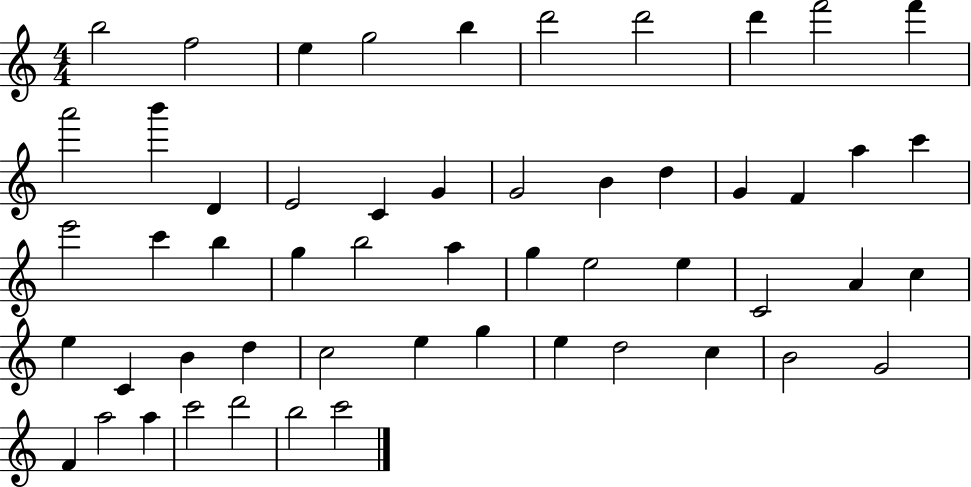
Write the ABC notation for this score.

X:1
T:
M:4/4
L:1/8
K:C
b4 f4 | e2 g4 b2 | d'4 d'4 | d'2 f'4 f'2 |
a'4 b'2 D2 | E4 C2 G2 | G4 B2 d2 | G2 F2 a2 c'2 |
e'4 c'2 b2 | g2 b4 a2 | g2 e4 e2 | C4 A2 c2 |
e2 C2 B2 d2 | c4 e2 g2 | e2 d4 c2 | B4 G4 |
F2 a4 a2 | c'4 d'4 | b4 c'4 |]